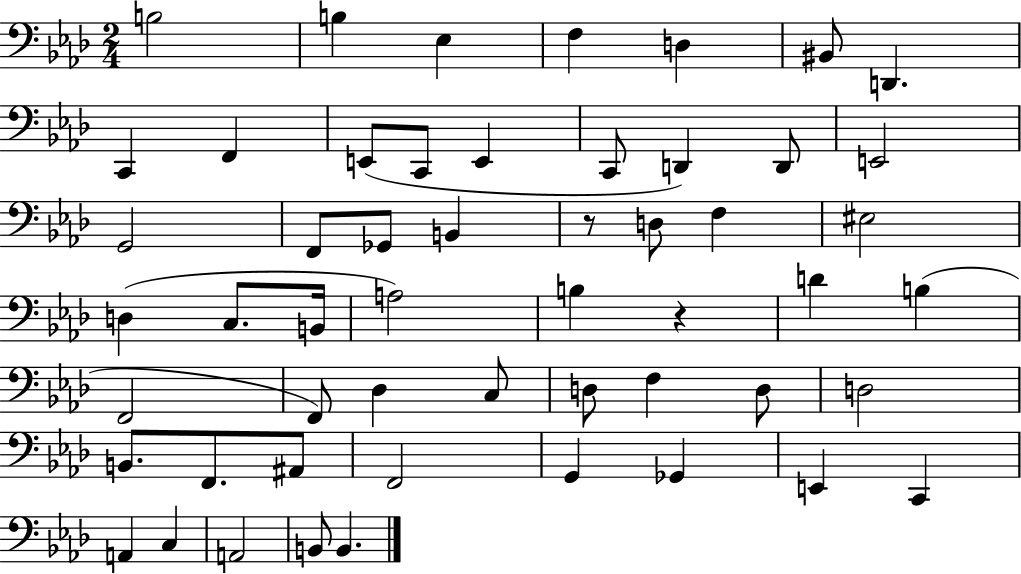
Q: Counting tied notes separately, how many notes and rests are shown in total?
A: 53